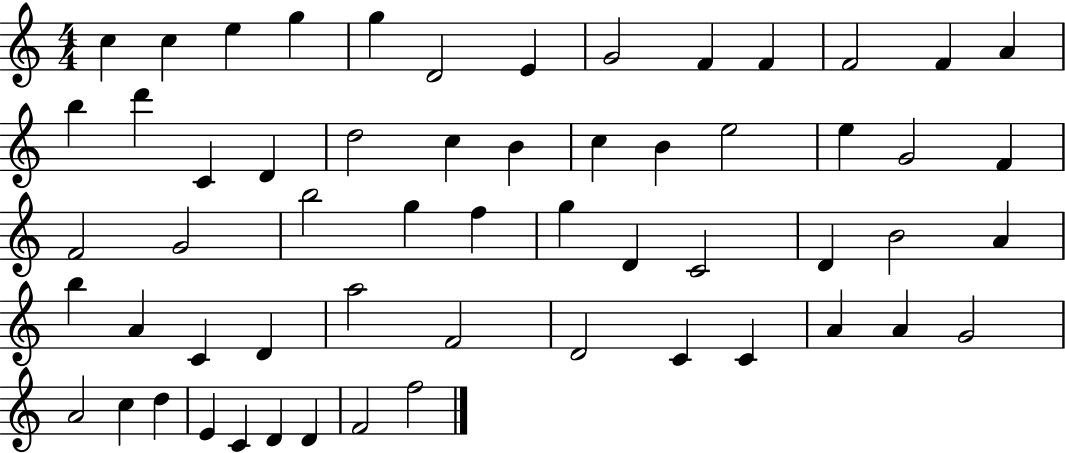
X:1
T:
M:4/4
L:1/8
K:C
c2 c2 e2 g2 | g2 D4 E2 | G4 F2 F2 | F4 F2 A2 |
b2 d'2 C2 D2 | d4 c2 B2 | c2 B2 e4 | e2 G4 F2 |
F4 G4 | b4 g2 f2 | g2 D2 C4 | D2 B4 A2 |
b2 A2 C2 D2 | a4 F4 | D4 C2 C2 | A2 A2 G4 |
A4 c2 d2 | E2 C2 D2 D2 | F4 f4 |]